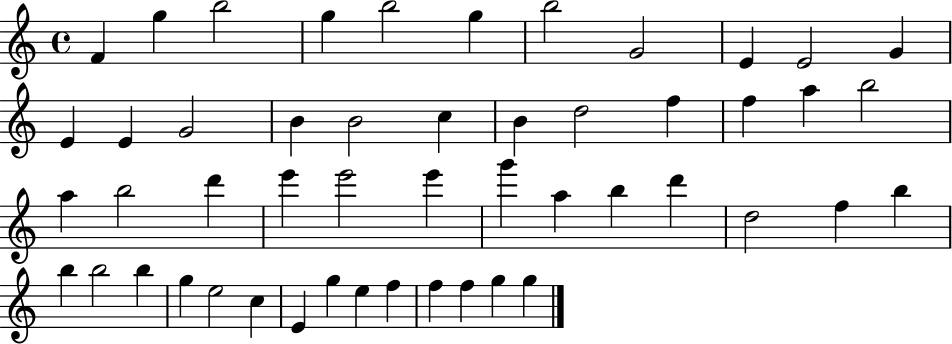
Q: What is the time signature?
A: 4/4